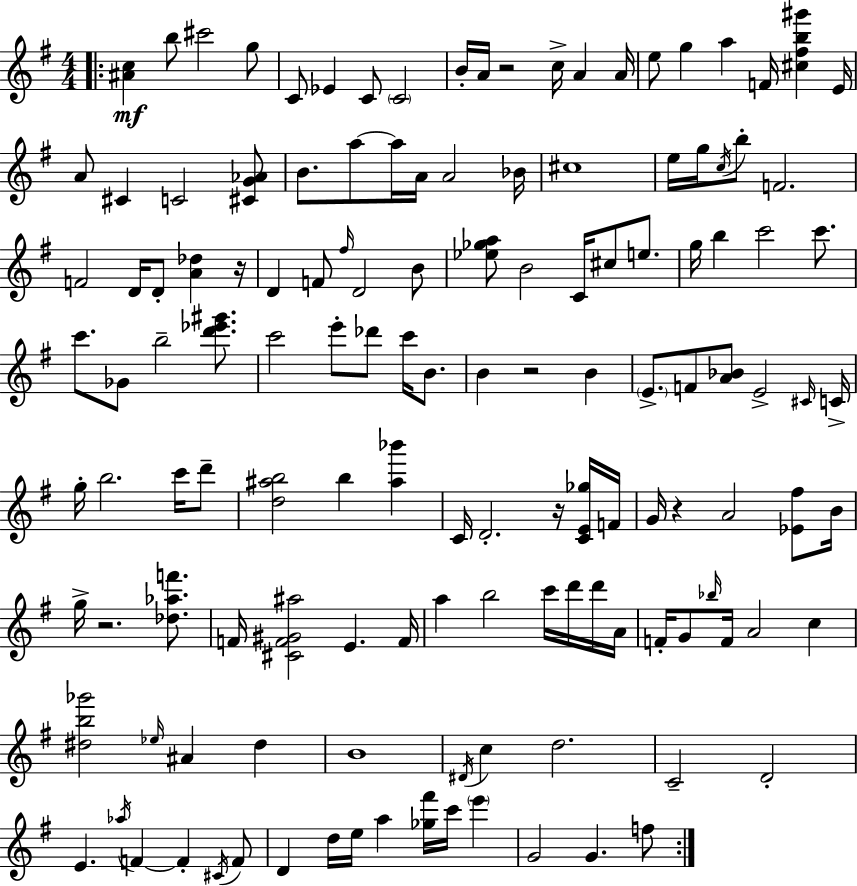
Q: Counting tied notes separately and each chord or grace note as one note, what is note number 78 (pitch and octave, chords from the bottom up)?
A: C4